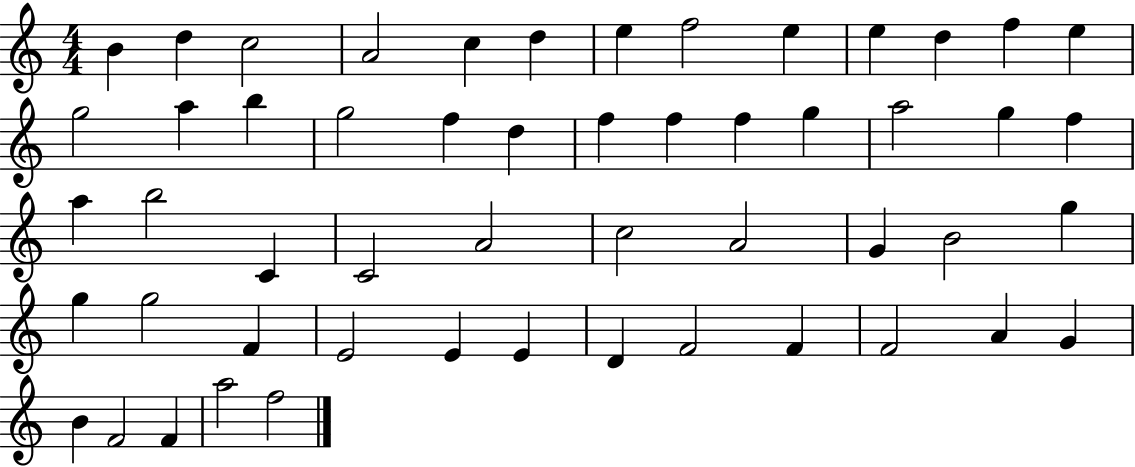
B4/q D5/q C5/h A4/h C5/q D5/q E5/q F5/h E5/q E5/q D5/q F5/q E5/q G5/h A5/q B5/q G5/h F5/q D5/q F5/q F5/q F5/q G5/q A5/h G5/q F5/q A5/q B5/h C4/q C4/h A4/h C5/h A4/h G4/q B4/h G5/q G5/q G5/h F4/q E4/h E4/q E4/q D4/q F4/h F4/q F4/h A4/q G4/q B4/q F4/h F4/q A5/h F5/h